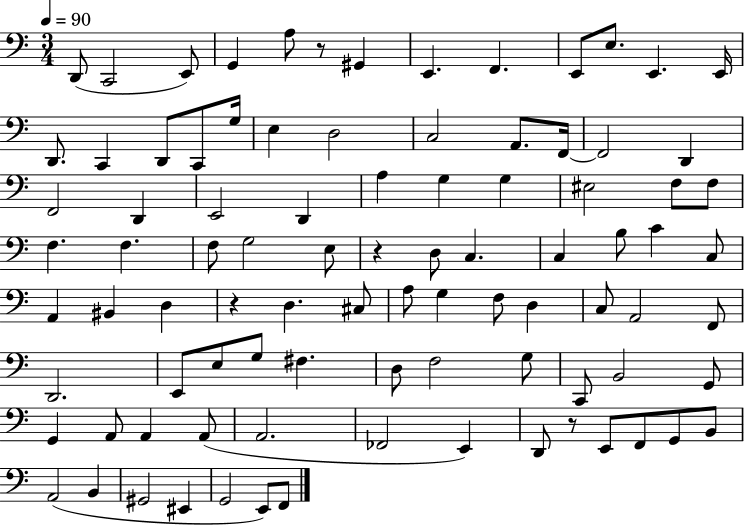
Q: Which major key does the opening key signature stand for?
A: C major